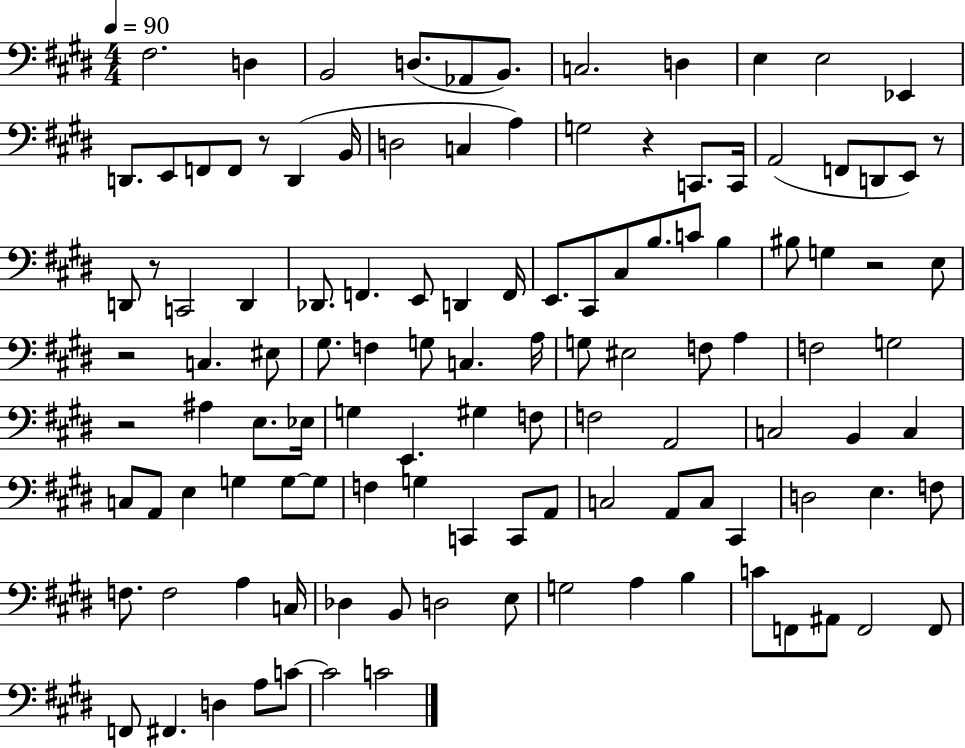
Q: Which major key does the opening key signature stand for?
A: E major